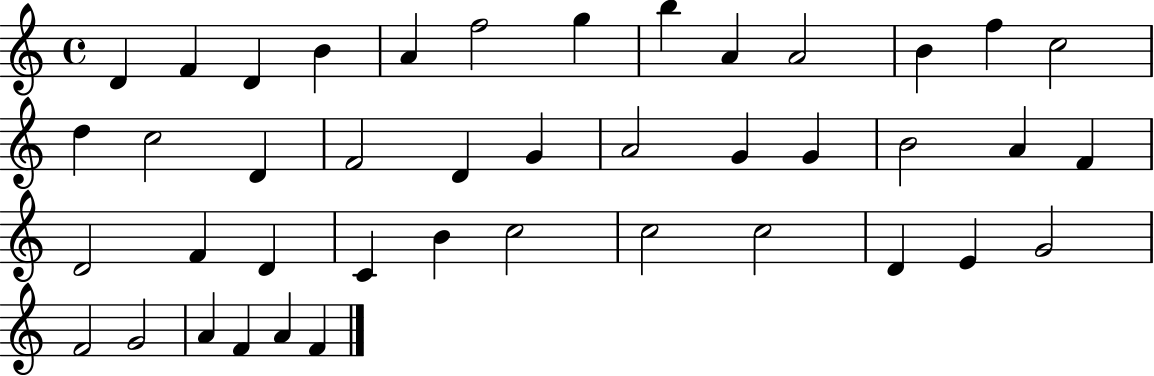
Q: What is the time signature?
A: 4/4